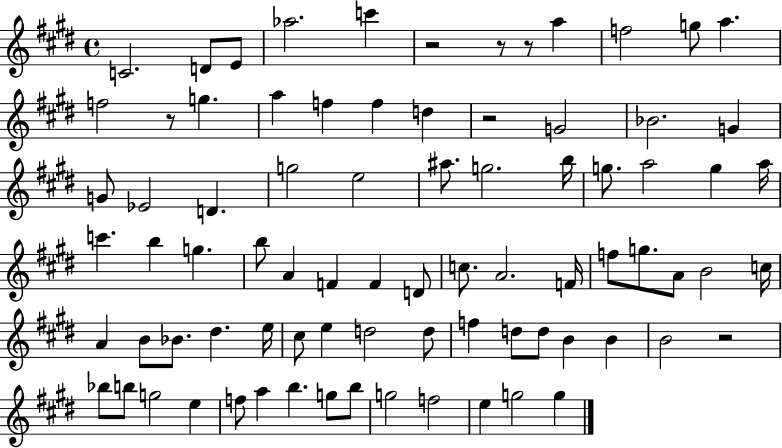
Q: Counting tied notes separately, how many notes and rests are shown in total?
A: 81